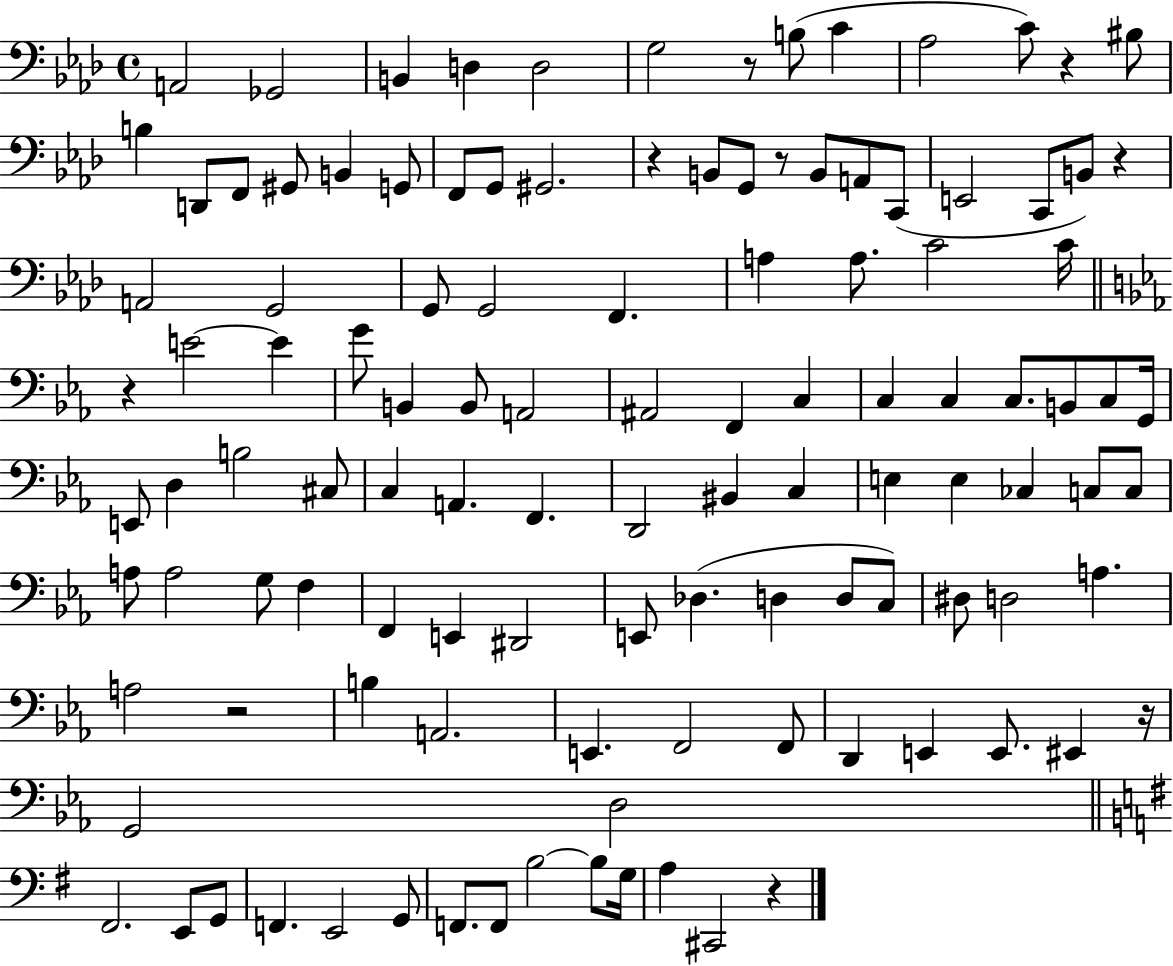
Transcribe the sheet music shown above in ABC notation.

X:1
T:
M:C
L:1/8
K:Ab clef=bass
=A,,4 _G,,4 | =B,,2 =D,2 =D,4 | G,4 z (=B, C2 | A,4 C) z2 ^B, |
=B,2 =D,, F,, ^G,, =B,,2 =G,, | F,, G,, ^G,,6 | z2 =B,, G,, z =B,, =A,, (C,, | =E,,4 C,, =B,,) z2 |
=A,,4 G,,4 | G,, G,,4 F,,3 | =A,2 =A,3/2 C4 C/2 ||
K:Eb clef=bass
z2 =E4- =E2 | G =B,,2 =B,, =A,,4 | ^A,,4 F,,2 C,2 | C,2 C,2 C,3/2 =B,, C, G,,/2 |
=E,, D,2 =B,4 ^C, | C,2 =A,,3 F,,3 | D,,4 ^B,,2 C,2 | =E,2 =E,2 _C,2 =C, =C, |
=A, =A,4 G, F,2 | F,,2 =E,,2 ^D,,4 | =E,, (_D,3 =D,2 =D, C,) | ^D, =D,4 =A,3 |
=A,4 z4 | =B,2 =A,,6 | =E,,3 F,,4 F,, | D,,2 =E,,2 =E,,3/2 ^E,,2 z/2 |
G,,4 D,4 ||
K:Em clef=bass
F,,6 E,, G,, | =F,,3 E,,4 G,, | =F,,3/2 =F,, B,4- B, G,/2 | A,2 ^C,,4 z2 |]